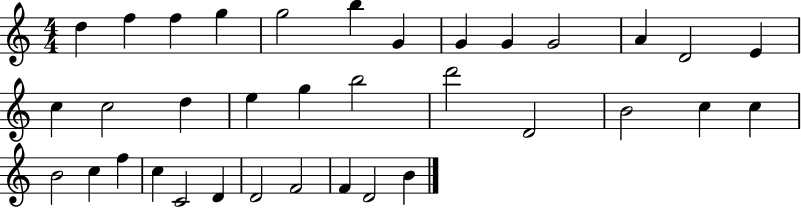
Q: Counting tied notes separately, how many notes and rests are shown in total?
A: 35